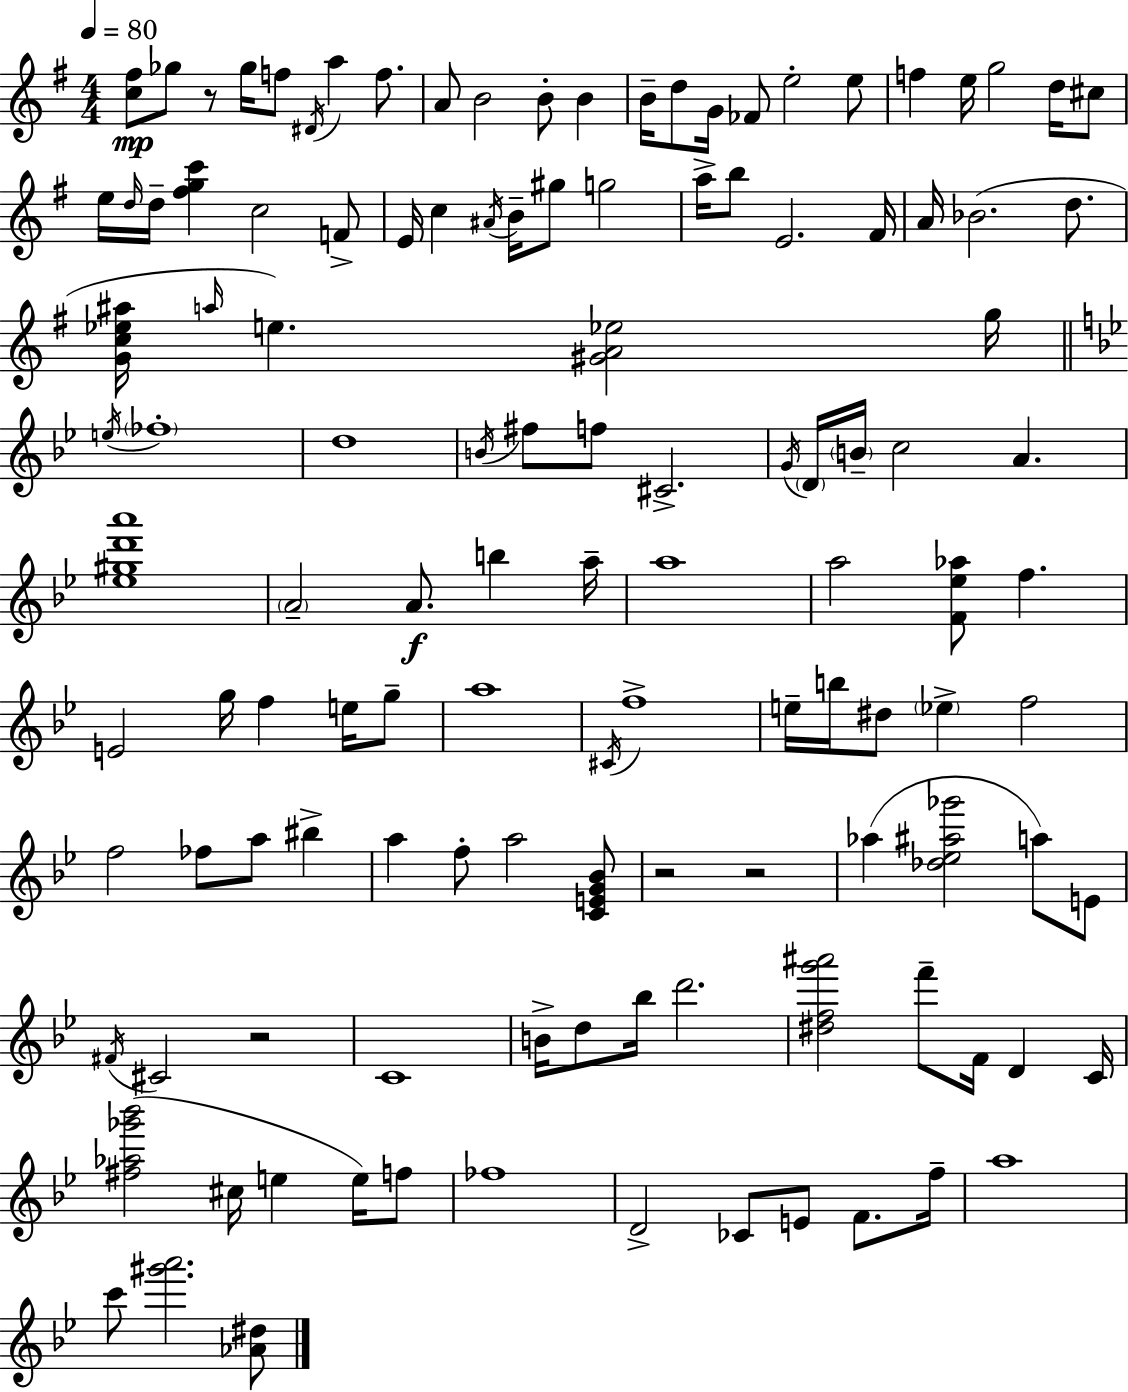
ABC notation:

X:1
T:
M:4/4
L:1/8
Q:1/4=80
K:G
!mp![cf] _g z _g/2 =f {/^D/2} a2 =f3/2 | A B4 .B B2 | !tenuto!B/2 d G/2 _F .e4 e | =f2 e/2 g4 d/2 ^c |
e/2 {d/2} !tenuto!d/2 [fgc']2 c4 !accent!=F | E/2 c2 {/^A/2} !tenuto!B/2 ^g =g4 | !accent!a/2 b E6 F/2 | A/2 (_B6 d3/2 |
[Gc_e^a]/2 {=a/2} =e3) [^G=A_e]4 =g/2 ||
K:Gm
{/=e/2} ._f8 | d8 | {/=B/2} ^f =f !accent!^C6 | {/G/2} D/2 !tenuto!=B/2 c4 A3 |
[e^gd'a']8 | !tenuto!A4 !f!A3/2 =b2 !tenuto!a/2 | a8 | a4 [Fe_a] f3 |
=E4 g/2 f2 =e/2 !tenuto!g | a8 | {/^C/2} !accent!f8 | !tenuto!=e/2 =b/2 ^d !accent!_e2 f4 |
f4 _f a !accent!^b2 | a2 .f a4 [C=EGB] | z4 z4 | (_a2 [_de^a_g']4 =a) =E |
{/^F/2} ^C4 z4 | C8 | !accent!=B/2 d _b/2 d'6 | [^dfg'^a']4 !tenuto!f' F/2 =D2 C/2 |
([^f_a_g'b']4 ^c/2 =e2 =e/2) =f | _f8 | !accent!D4 _C =E F3/2 !tenuto!f/2 | a8 |
c' [^g'a']6 [_A^d] |]